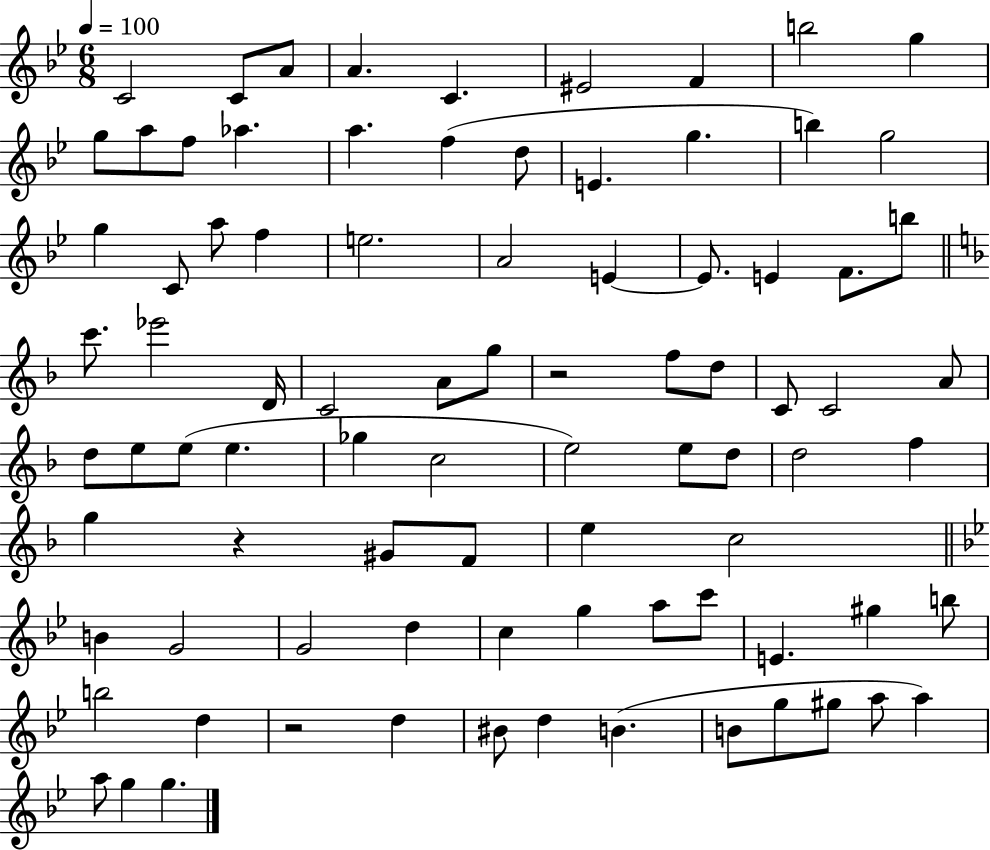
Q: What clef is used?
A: treble